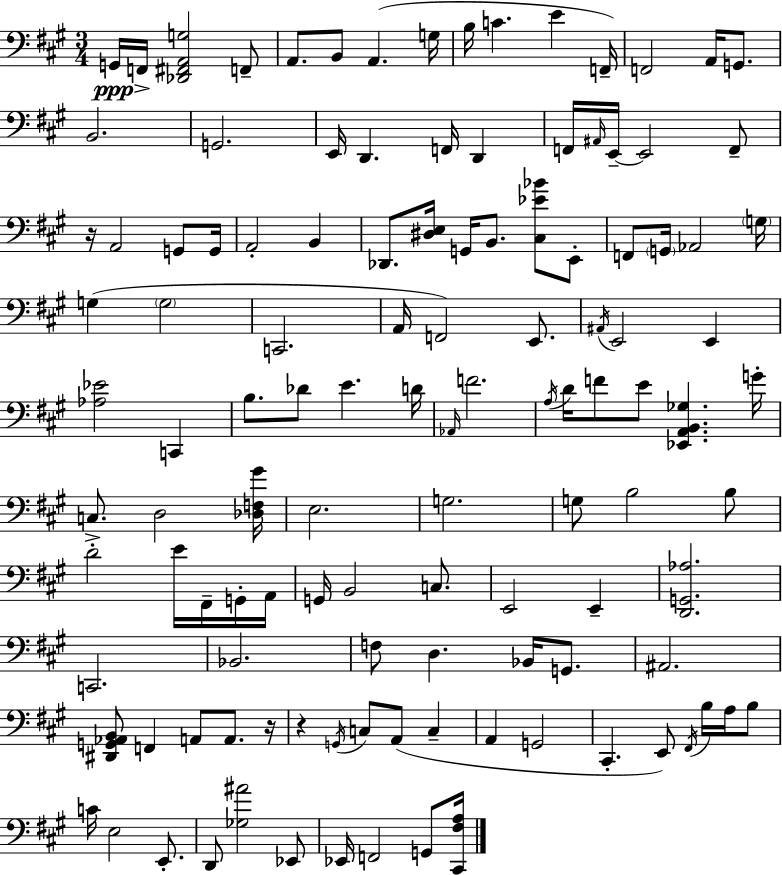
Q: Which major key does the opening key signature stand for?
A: A major